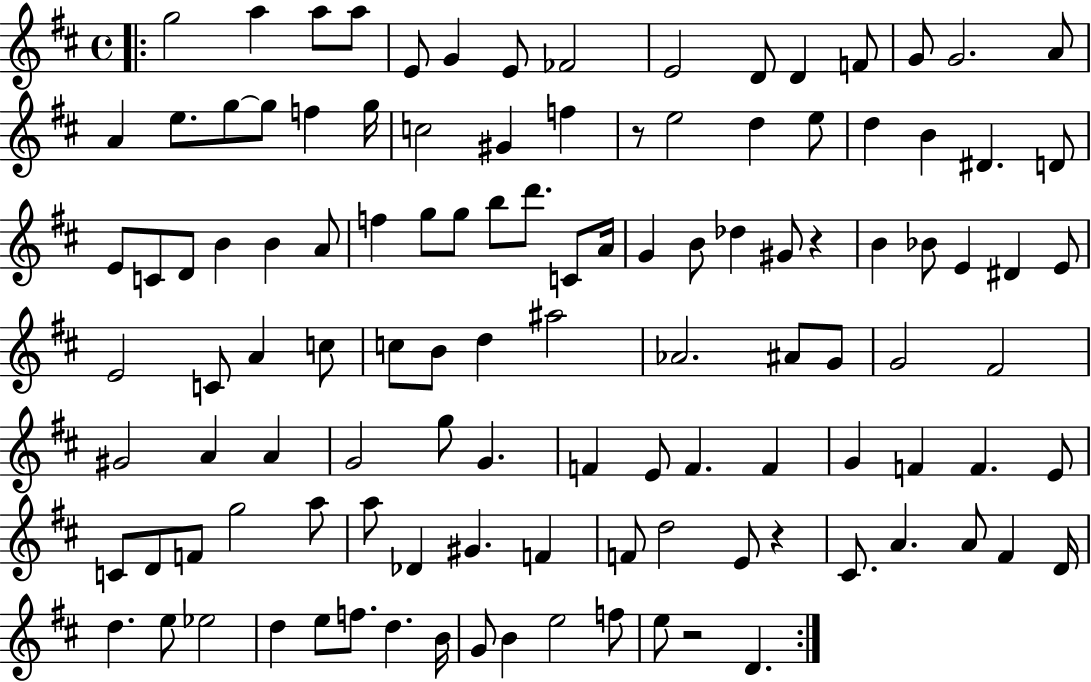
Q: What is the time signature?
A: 4/4